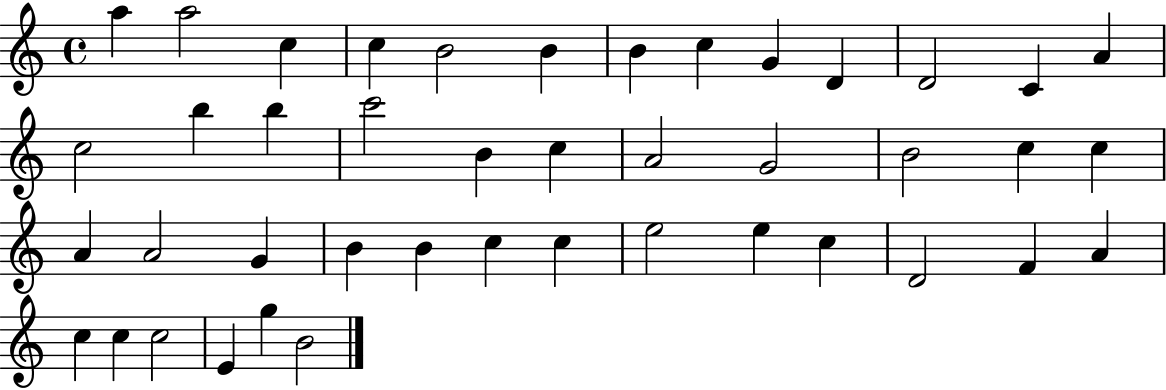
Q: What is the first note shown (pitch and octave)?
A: A5